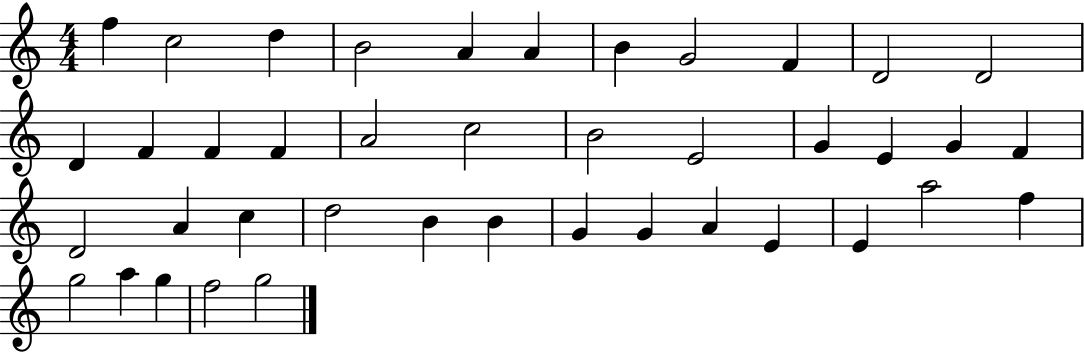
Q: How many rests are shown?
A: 0